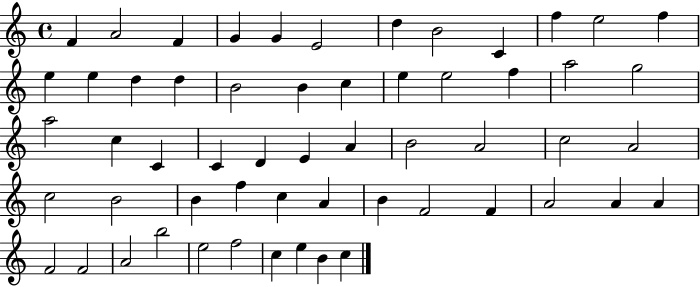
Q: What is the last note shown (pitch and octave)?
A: C5